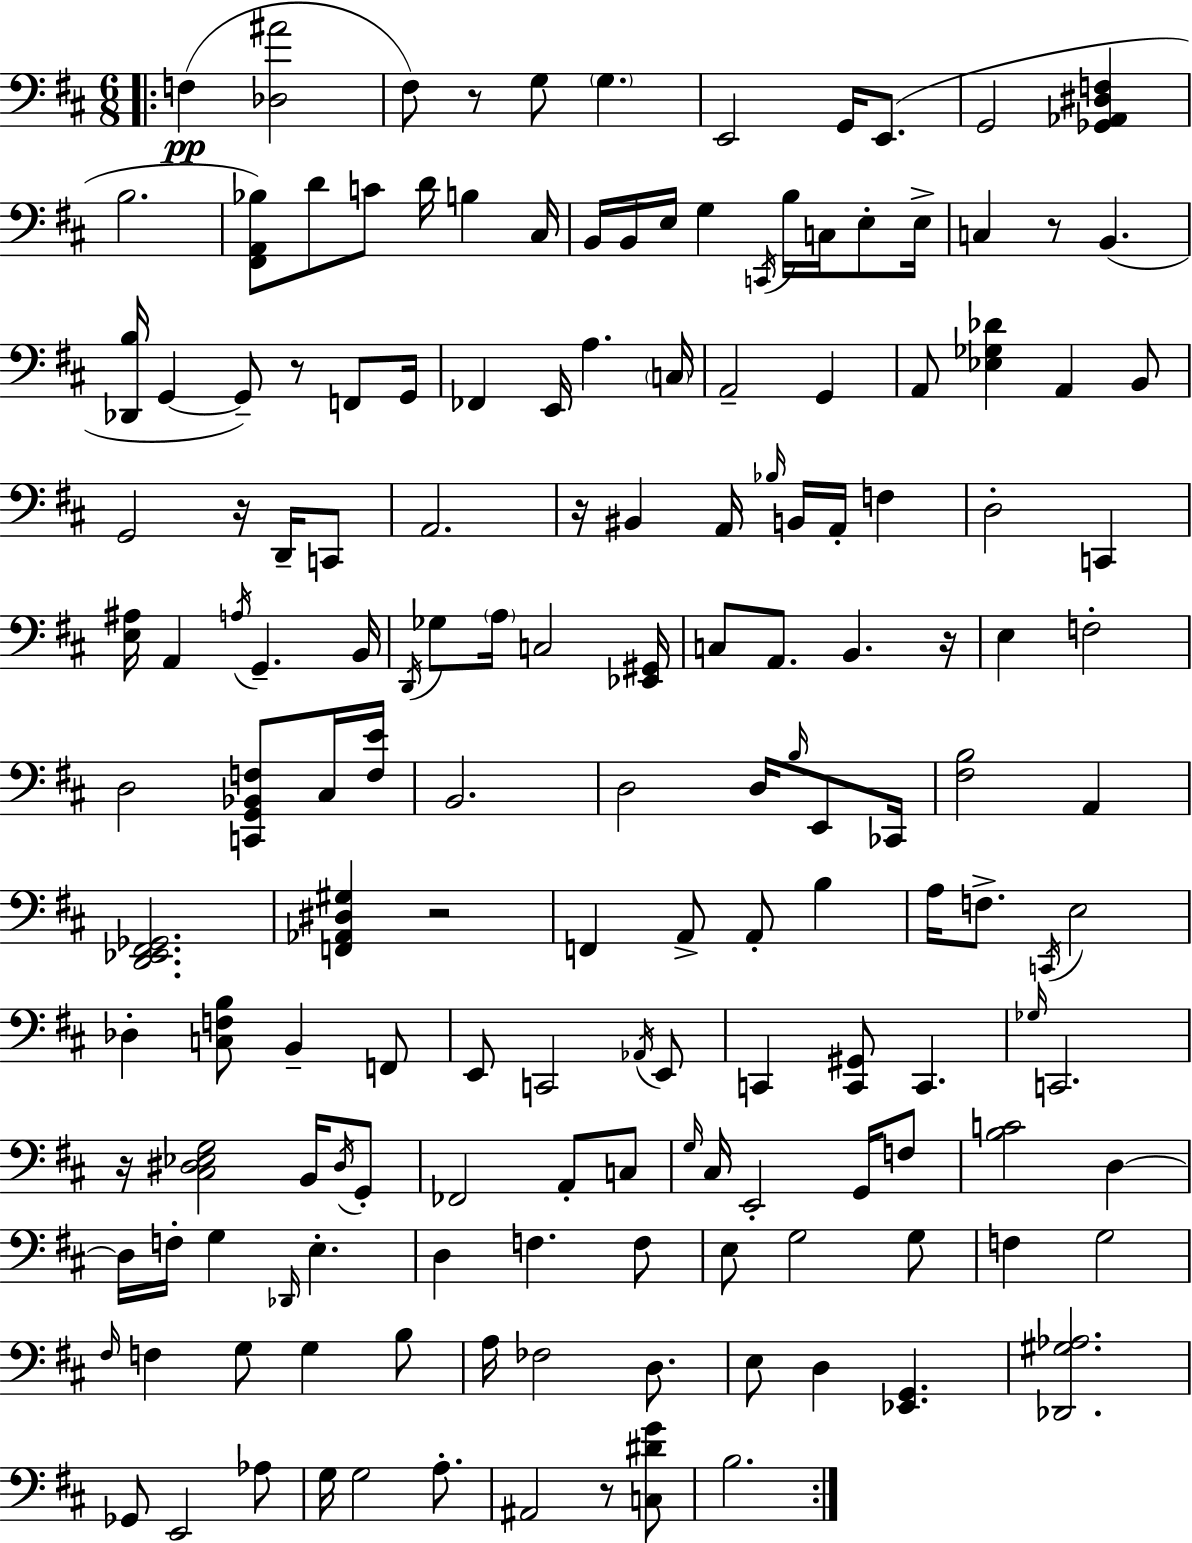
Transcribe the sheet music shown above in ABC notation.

X:1
T:
M:6/8
L:1/8
K:D clef=bass
|: (!pp!=F,2 [_D,^A]4 | F,) z G, G,3 | E,,4 G,,/2 (E,,3/2 | G,,4 [_G,,_A,,^D,=F,]2 |
B,6 | [F,,A,,_B,]) D =C D/2 =B,2 ^C,/2 | B,,/2 B,,/2 E,/2 G,2 {/=C,,/2} B,/2 =C,/2 .E, !accent!E,/2 | =C,2 z (B,,3 |
[_D,,B,]/2 G,,2- !tenuto!G,,) z =F,, G,,/2 | _F,,2 E,,/2 A,3 =C,/2 | !tenuto!A,,4 G,,2 | A,, [_E,_G,_D]2 A,,2 B,, |
G,,4 z/2 !tenuto!D,,/2 =C,, | A,,6 | z/2 ^B,,2 A,,/2 {_B,/2} =B,,/2 .A,,/2 =F,2 | .D,4 =C,,2 |
[E,^A,]/2 =A,,2 {/=A,/2} !tenuto!G,,3 B,,/2 | {/D,,/2} _G, A,/2 =C,4 [_E,,^G,,]/2 | =C, A,,3/2 B,,3 z/2 | E,2 .=F,4 |
D,4 [=C,,G,,_B,,=F,] ^C,/2 [=F,E]/2 | B,,6 | D,4 D,/2 {B,/2} E,, _C,,/2 | [F,B,]4 A,,2 |
[D,,_E,,F,,_G,,]6 | [=F,,_A,,^D,^G,]2 z4 | =F,,2 !accent!A,, .A,, B,2 | A,/2 !accent!=F,3/2 {/=C,,/2} E,4 |
._D,2 [=C,=F,B,] !tenuto!B,,2 =F,, | E,, =C,,4 {/_A,,/2} E,, | =C,,2 [=C,,^G,,] =C,,3 | {_G,/2} =C,,6 |
z/2 [C,^D,_E,G,]4 B,,/2 {/^D,/2} .G,, | _F,,4 .A,, =C, | {G,/2} C,/2 .E,,4 G,,/2 =F, | [B,=C]4 D,2- |
D,/2 .=F,/2 G,2 {_D,,/2} .E,3 | D,2 =F,3 =F, | E, G,4 G, | =F,2 G,4 |
{F,/2} =F,2 G, G,2 B, | A,/2 _F,4 D,3/2 | E, D,2 [_E,,G,,]3 | [_D,,^G,_A,]6 |
_G,, E,,4 _A, | G,/2 G,4 .A,3/2 | ^A,,4 z [=C,^DG] | B,6 :|